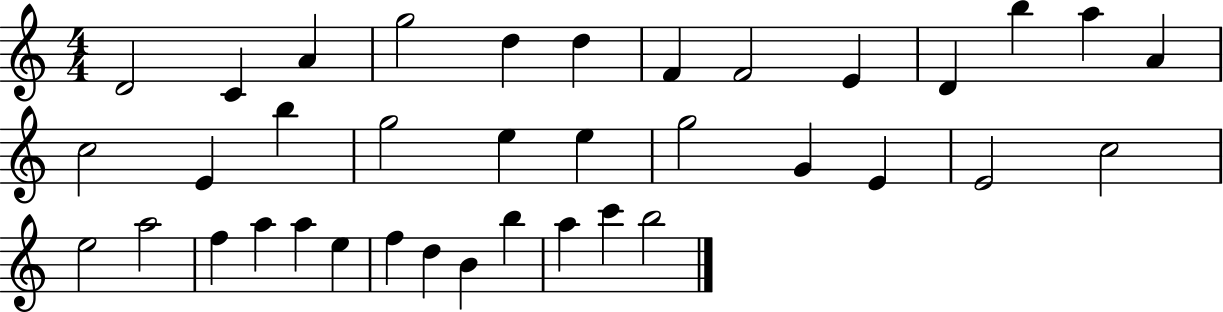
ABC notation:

X:1
T:
M:4/4
L:1/8
K:C
D4 C2 A2 | g4 d2 d2 | F2 F4 E2 | D2 b2 a2 A2 |
c4 E2 b2 | g4 e2 e2 | g4 G2 E2 | E4 c4 |
e4 a4 | f2 a2 a2 e2 | f2 d2 B2 b2 | a2 c'2 b4 |]